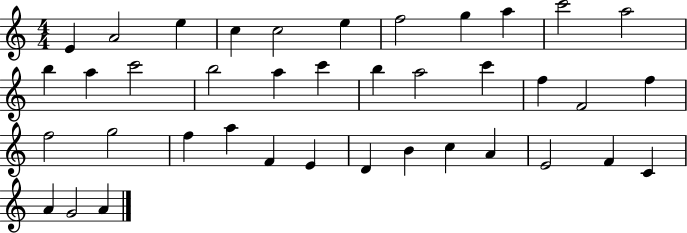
X:1
T:
M:4/4
L:1/8
K:C
E2 A4 e2 | c2 c4 e2 | f4 g2 a2 | c'4 a4 |
b2 a2 c'4 | b4 a2 c'2 | b2 a4 c'2 | f2 F4 f2 |
f4 g4 | f2 a2 F2 E2 | D2 B2 c2 A2 | E4 F2 C2 |
A2 G4 A2 |]